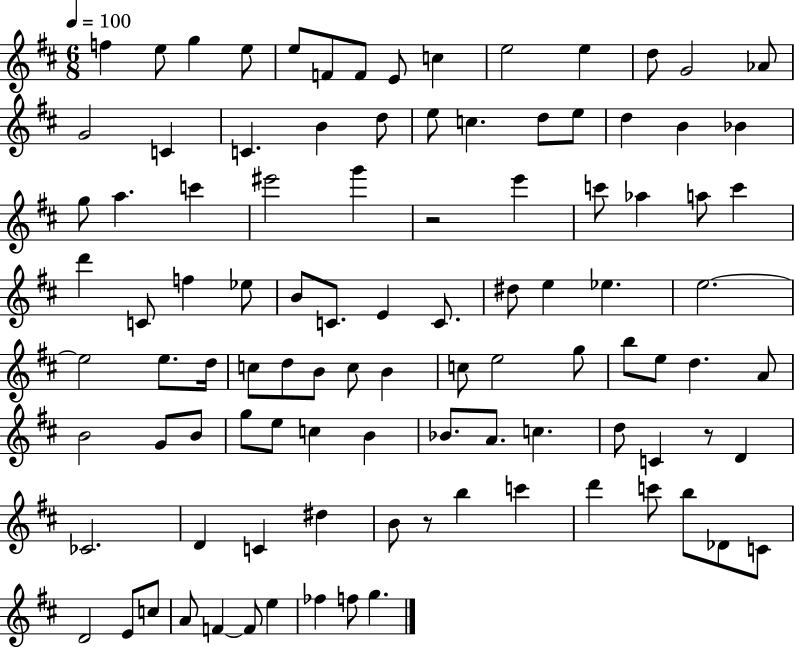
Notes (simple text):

F5/q E5/e G5/q E5/e E5/e F4/e F4/e E4/e C5/q E5/h E5/q D5/e G4/h Ab4/e G4/h C4/q C4/q. B4/q D5/e E5/e C5/q. D5/e E5/e D5/q B4/q Bb4/q G5/e A5/q. C6/q E#6/h G6/q R/h E6/q C6/e Ab5/q A5/e C6/q D6/q C4/e F5/q Eb5/e B4/e C4/e. E4/q C4/e. D#5/e E5/q Eb5/q. E5/h. E5/h E5/e. D5/s C5/e D5/e B4/e C5/e B4/q C5/e E5/h G5/e B5/e E5/e D5/q. A4/e B4/h G4/e B4/e G5/e E5/e C5/q B4/q Bb4/e. A4/e. C5/q. D5/e C4/q R/e D4/q Cb4/h. D4/q C4/q D#5/q B4/e R/e B5/q C6/q D6/q C6/e B5/e Db4/e C4/e D4/h E4/e C5/e A4/e F4/q F4/e E5/q Fb5/q F5/e G5/q.